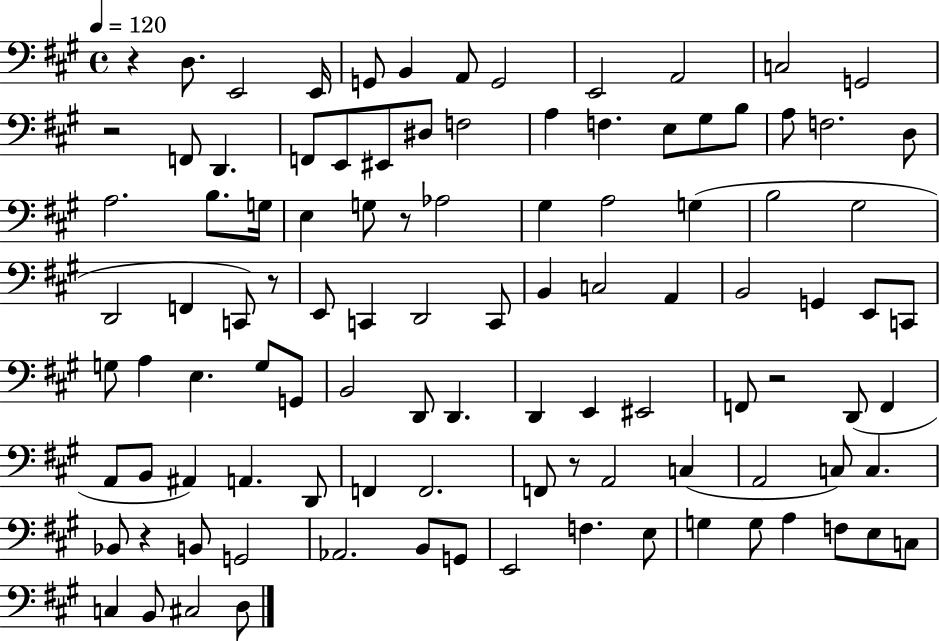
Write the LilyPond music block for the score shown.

{
  \clef bass
  \time 4/4
  \defaultTimeSignature
  \key a \major
  \tempo 4 = 120
  r4 d8. e,2 e,16 | g,8 b,4 a,8 g,2 | e,2 a,2 | c2 g,2 | \break r2 f,8 d,4. | f,8 e,8 eis,8 dis8 f2 | a4 f4. e8 gis8 b8 | a8 f2. d8 | \break a2. b8. g16 | e4 g8 r8 aes2 | gis4 a2 g4( | b2 gis2 | \break d,2 f,4 c,8) r8 | e,8 c,4 d,2 c,8 | b,4 c2 a,4 | b,2 g,4 e,8 c,8 | \break g8 a4 e4. g8 g,8 | b,2 d,8 d,4. | d,4 e,4 eis,2 | f,8 r2 d,8( f,4 | \break a,8 b,8 ais,4) a,4. d,8 | f,4 f,2. | f,8 r8 a,2 c4( | a,2 c8) c4. | \break bes,8 r4 b,8 g,2 | aes,2. b,8 g,8 | e,2 f4. e8 | g4 g8 a4 f8 e8 c8 | \break c4 b,8 cis2 d8 | \bar "|."
}